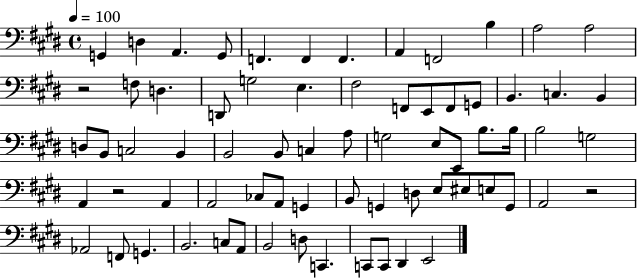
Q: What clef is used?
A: bass